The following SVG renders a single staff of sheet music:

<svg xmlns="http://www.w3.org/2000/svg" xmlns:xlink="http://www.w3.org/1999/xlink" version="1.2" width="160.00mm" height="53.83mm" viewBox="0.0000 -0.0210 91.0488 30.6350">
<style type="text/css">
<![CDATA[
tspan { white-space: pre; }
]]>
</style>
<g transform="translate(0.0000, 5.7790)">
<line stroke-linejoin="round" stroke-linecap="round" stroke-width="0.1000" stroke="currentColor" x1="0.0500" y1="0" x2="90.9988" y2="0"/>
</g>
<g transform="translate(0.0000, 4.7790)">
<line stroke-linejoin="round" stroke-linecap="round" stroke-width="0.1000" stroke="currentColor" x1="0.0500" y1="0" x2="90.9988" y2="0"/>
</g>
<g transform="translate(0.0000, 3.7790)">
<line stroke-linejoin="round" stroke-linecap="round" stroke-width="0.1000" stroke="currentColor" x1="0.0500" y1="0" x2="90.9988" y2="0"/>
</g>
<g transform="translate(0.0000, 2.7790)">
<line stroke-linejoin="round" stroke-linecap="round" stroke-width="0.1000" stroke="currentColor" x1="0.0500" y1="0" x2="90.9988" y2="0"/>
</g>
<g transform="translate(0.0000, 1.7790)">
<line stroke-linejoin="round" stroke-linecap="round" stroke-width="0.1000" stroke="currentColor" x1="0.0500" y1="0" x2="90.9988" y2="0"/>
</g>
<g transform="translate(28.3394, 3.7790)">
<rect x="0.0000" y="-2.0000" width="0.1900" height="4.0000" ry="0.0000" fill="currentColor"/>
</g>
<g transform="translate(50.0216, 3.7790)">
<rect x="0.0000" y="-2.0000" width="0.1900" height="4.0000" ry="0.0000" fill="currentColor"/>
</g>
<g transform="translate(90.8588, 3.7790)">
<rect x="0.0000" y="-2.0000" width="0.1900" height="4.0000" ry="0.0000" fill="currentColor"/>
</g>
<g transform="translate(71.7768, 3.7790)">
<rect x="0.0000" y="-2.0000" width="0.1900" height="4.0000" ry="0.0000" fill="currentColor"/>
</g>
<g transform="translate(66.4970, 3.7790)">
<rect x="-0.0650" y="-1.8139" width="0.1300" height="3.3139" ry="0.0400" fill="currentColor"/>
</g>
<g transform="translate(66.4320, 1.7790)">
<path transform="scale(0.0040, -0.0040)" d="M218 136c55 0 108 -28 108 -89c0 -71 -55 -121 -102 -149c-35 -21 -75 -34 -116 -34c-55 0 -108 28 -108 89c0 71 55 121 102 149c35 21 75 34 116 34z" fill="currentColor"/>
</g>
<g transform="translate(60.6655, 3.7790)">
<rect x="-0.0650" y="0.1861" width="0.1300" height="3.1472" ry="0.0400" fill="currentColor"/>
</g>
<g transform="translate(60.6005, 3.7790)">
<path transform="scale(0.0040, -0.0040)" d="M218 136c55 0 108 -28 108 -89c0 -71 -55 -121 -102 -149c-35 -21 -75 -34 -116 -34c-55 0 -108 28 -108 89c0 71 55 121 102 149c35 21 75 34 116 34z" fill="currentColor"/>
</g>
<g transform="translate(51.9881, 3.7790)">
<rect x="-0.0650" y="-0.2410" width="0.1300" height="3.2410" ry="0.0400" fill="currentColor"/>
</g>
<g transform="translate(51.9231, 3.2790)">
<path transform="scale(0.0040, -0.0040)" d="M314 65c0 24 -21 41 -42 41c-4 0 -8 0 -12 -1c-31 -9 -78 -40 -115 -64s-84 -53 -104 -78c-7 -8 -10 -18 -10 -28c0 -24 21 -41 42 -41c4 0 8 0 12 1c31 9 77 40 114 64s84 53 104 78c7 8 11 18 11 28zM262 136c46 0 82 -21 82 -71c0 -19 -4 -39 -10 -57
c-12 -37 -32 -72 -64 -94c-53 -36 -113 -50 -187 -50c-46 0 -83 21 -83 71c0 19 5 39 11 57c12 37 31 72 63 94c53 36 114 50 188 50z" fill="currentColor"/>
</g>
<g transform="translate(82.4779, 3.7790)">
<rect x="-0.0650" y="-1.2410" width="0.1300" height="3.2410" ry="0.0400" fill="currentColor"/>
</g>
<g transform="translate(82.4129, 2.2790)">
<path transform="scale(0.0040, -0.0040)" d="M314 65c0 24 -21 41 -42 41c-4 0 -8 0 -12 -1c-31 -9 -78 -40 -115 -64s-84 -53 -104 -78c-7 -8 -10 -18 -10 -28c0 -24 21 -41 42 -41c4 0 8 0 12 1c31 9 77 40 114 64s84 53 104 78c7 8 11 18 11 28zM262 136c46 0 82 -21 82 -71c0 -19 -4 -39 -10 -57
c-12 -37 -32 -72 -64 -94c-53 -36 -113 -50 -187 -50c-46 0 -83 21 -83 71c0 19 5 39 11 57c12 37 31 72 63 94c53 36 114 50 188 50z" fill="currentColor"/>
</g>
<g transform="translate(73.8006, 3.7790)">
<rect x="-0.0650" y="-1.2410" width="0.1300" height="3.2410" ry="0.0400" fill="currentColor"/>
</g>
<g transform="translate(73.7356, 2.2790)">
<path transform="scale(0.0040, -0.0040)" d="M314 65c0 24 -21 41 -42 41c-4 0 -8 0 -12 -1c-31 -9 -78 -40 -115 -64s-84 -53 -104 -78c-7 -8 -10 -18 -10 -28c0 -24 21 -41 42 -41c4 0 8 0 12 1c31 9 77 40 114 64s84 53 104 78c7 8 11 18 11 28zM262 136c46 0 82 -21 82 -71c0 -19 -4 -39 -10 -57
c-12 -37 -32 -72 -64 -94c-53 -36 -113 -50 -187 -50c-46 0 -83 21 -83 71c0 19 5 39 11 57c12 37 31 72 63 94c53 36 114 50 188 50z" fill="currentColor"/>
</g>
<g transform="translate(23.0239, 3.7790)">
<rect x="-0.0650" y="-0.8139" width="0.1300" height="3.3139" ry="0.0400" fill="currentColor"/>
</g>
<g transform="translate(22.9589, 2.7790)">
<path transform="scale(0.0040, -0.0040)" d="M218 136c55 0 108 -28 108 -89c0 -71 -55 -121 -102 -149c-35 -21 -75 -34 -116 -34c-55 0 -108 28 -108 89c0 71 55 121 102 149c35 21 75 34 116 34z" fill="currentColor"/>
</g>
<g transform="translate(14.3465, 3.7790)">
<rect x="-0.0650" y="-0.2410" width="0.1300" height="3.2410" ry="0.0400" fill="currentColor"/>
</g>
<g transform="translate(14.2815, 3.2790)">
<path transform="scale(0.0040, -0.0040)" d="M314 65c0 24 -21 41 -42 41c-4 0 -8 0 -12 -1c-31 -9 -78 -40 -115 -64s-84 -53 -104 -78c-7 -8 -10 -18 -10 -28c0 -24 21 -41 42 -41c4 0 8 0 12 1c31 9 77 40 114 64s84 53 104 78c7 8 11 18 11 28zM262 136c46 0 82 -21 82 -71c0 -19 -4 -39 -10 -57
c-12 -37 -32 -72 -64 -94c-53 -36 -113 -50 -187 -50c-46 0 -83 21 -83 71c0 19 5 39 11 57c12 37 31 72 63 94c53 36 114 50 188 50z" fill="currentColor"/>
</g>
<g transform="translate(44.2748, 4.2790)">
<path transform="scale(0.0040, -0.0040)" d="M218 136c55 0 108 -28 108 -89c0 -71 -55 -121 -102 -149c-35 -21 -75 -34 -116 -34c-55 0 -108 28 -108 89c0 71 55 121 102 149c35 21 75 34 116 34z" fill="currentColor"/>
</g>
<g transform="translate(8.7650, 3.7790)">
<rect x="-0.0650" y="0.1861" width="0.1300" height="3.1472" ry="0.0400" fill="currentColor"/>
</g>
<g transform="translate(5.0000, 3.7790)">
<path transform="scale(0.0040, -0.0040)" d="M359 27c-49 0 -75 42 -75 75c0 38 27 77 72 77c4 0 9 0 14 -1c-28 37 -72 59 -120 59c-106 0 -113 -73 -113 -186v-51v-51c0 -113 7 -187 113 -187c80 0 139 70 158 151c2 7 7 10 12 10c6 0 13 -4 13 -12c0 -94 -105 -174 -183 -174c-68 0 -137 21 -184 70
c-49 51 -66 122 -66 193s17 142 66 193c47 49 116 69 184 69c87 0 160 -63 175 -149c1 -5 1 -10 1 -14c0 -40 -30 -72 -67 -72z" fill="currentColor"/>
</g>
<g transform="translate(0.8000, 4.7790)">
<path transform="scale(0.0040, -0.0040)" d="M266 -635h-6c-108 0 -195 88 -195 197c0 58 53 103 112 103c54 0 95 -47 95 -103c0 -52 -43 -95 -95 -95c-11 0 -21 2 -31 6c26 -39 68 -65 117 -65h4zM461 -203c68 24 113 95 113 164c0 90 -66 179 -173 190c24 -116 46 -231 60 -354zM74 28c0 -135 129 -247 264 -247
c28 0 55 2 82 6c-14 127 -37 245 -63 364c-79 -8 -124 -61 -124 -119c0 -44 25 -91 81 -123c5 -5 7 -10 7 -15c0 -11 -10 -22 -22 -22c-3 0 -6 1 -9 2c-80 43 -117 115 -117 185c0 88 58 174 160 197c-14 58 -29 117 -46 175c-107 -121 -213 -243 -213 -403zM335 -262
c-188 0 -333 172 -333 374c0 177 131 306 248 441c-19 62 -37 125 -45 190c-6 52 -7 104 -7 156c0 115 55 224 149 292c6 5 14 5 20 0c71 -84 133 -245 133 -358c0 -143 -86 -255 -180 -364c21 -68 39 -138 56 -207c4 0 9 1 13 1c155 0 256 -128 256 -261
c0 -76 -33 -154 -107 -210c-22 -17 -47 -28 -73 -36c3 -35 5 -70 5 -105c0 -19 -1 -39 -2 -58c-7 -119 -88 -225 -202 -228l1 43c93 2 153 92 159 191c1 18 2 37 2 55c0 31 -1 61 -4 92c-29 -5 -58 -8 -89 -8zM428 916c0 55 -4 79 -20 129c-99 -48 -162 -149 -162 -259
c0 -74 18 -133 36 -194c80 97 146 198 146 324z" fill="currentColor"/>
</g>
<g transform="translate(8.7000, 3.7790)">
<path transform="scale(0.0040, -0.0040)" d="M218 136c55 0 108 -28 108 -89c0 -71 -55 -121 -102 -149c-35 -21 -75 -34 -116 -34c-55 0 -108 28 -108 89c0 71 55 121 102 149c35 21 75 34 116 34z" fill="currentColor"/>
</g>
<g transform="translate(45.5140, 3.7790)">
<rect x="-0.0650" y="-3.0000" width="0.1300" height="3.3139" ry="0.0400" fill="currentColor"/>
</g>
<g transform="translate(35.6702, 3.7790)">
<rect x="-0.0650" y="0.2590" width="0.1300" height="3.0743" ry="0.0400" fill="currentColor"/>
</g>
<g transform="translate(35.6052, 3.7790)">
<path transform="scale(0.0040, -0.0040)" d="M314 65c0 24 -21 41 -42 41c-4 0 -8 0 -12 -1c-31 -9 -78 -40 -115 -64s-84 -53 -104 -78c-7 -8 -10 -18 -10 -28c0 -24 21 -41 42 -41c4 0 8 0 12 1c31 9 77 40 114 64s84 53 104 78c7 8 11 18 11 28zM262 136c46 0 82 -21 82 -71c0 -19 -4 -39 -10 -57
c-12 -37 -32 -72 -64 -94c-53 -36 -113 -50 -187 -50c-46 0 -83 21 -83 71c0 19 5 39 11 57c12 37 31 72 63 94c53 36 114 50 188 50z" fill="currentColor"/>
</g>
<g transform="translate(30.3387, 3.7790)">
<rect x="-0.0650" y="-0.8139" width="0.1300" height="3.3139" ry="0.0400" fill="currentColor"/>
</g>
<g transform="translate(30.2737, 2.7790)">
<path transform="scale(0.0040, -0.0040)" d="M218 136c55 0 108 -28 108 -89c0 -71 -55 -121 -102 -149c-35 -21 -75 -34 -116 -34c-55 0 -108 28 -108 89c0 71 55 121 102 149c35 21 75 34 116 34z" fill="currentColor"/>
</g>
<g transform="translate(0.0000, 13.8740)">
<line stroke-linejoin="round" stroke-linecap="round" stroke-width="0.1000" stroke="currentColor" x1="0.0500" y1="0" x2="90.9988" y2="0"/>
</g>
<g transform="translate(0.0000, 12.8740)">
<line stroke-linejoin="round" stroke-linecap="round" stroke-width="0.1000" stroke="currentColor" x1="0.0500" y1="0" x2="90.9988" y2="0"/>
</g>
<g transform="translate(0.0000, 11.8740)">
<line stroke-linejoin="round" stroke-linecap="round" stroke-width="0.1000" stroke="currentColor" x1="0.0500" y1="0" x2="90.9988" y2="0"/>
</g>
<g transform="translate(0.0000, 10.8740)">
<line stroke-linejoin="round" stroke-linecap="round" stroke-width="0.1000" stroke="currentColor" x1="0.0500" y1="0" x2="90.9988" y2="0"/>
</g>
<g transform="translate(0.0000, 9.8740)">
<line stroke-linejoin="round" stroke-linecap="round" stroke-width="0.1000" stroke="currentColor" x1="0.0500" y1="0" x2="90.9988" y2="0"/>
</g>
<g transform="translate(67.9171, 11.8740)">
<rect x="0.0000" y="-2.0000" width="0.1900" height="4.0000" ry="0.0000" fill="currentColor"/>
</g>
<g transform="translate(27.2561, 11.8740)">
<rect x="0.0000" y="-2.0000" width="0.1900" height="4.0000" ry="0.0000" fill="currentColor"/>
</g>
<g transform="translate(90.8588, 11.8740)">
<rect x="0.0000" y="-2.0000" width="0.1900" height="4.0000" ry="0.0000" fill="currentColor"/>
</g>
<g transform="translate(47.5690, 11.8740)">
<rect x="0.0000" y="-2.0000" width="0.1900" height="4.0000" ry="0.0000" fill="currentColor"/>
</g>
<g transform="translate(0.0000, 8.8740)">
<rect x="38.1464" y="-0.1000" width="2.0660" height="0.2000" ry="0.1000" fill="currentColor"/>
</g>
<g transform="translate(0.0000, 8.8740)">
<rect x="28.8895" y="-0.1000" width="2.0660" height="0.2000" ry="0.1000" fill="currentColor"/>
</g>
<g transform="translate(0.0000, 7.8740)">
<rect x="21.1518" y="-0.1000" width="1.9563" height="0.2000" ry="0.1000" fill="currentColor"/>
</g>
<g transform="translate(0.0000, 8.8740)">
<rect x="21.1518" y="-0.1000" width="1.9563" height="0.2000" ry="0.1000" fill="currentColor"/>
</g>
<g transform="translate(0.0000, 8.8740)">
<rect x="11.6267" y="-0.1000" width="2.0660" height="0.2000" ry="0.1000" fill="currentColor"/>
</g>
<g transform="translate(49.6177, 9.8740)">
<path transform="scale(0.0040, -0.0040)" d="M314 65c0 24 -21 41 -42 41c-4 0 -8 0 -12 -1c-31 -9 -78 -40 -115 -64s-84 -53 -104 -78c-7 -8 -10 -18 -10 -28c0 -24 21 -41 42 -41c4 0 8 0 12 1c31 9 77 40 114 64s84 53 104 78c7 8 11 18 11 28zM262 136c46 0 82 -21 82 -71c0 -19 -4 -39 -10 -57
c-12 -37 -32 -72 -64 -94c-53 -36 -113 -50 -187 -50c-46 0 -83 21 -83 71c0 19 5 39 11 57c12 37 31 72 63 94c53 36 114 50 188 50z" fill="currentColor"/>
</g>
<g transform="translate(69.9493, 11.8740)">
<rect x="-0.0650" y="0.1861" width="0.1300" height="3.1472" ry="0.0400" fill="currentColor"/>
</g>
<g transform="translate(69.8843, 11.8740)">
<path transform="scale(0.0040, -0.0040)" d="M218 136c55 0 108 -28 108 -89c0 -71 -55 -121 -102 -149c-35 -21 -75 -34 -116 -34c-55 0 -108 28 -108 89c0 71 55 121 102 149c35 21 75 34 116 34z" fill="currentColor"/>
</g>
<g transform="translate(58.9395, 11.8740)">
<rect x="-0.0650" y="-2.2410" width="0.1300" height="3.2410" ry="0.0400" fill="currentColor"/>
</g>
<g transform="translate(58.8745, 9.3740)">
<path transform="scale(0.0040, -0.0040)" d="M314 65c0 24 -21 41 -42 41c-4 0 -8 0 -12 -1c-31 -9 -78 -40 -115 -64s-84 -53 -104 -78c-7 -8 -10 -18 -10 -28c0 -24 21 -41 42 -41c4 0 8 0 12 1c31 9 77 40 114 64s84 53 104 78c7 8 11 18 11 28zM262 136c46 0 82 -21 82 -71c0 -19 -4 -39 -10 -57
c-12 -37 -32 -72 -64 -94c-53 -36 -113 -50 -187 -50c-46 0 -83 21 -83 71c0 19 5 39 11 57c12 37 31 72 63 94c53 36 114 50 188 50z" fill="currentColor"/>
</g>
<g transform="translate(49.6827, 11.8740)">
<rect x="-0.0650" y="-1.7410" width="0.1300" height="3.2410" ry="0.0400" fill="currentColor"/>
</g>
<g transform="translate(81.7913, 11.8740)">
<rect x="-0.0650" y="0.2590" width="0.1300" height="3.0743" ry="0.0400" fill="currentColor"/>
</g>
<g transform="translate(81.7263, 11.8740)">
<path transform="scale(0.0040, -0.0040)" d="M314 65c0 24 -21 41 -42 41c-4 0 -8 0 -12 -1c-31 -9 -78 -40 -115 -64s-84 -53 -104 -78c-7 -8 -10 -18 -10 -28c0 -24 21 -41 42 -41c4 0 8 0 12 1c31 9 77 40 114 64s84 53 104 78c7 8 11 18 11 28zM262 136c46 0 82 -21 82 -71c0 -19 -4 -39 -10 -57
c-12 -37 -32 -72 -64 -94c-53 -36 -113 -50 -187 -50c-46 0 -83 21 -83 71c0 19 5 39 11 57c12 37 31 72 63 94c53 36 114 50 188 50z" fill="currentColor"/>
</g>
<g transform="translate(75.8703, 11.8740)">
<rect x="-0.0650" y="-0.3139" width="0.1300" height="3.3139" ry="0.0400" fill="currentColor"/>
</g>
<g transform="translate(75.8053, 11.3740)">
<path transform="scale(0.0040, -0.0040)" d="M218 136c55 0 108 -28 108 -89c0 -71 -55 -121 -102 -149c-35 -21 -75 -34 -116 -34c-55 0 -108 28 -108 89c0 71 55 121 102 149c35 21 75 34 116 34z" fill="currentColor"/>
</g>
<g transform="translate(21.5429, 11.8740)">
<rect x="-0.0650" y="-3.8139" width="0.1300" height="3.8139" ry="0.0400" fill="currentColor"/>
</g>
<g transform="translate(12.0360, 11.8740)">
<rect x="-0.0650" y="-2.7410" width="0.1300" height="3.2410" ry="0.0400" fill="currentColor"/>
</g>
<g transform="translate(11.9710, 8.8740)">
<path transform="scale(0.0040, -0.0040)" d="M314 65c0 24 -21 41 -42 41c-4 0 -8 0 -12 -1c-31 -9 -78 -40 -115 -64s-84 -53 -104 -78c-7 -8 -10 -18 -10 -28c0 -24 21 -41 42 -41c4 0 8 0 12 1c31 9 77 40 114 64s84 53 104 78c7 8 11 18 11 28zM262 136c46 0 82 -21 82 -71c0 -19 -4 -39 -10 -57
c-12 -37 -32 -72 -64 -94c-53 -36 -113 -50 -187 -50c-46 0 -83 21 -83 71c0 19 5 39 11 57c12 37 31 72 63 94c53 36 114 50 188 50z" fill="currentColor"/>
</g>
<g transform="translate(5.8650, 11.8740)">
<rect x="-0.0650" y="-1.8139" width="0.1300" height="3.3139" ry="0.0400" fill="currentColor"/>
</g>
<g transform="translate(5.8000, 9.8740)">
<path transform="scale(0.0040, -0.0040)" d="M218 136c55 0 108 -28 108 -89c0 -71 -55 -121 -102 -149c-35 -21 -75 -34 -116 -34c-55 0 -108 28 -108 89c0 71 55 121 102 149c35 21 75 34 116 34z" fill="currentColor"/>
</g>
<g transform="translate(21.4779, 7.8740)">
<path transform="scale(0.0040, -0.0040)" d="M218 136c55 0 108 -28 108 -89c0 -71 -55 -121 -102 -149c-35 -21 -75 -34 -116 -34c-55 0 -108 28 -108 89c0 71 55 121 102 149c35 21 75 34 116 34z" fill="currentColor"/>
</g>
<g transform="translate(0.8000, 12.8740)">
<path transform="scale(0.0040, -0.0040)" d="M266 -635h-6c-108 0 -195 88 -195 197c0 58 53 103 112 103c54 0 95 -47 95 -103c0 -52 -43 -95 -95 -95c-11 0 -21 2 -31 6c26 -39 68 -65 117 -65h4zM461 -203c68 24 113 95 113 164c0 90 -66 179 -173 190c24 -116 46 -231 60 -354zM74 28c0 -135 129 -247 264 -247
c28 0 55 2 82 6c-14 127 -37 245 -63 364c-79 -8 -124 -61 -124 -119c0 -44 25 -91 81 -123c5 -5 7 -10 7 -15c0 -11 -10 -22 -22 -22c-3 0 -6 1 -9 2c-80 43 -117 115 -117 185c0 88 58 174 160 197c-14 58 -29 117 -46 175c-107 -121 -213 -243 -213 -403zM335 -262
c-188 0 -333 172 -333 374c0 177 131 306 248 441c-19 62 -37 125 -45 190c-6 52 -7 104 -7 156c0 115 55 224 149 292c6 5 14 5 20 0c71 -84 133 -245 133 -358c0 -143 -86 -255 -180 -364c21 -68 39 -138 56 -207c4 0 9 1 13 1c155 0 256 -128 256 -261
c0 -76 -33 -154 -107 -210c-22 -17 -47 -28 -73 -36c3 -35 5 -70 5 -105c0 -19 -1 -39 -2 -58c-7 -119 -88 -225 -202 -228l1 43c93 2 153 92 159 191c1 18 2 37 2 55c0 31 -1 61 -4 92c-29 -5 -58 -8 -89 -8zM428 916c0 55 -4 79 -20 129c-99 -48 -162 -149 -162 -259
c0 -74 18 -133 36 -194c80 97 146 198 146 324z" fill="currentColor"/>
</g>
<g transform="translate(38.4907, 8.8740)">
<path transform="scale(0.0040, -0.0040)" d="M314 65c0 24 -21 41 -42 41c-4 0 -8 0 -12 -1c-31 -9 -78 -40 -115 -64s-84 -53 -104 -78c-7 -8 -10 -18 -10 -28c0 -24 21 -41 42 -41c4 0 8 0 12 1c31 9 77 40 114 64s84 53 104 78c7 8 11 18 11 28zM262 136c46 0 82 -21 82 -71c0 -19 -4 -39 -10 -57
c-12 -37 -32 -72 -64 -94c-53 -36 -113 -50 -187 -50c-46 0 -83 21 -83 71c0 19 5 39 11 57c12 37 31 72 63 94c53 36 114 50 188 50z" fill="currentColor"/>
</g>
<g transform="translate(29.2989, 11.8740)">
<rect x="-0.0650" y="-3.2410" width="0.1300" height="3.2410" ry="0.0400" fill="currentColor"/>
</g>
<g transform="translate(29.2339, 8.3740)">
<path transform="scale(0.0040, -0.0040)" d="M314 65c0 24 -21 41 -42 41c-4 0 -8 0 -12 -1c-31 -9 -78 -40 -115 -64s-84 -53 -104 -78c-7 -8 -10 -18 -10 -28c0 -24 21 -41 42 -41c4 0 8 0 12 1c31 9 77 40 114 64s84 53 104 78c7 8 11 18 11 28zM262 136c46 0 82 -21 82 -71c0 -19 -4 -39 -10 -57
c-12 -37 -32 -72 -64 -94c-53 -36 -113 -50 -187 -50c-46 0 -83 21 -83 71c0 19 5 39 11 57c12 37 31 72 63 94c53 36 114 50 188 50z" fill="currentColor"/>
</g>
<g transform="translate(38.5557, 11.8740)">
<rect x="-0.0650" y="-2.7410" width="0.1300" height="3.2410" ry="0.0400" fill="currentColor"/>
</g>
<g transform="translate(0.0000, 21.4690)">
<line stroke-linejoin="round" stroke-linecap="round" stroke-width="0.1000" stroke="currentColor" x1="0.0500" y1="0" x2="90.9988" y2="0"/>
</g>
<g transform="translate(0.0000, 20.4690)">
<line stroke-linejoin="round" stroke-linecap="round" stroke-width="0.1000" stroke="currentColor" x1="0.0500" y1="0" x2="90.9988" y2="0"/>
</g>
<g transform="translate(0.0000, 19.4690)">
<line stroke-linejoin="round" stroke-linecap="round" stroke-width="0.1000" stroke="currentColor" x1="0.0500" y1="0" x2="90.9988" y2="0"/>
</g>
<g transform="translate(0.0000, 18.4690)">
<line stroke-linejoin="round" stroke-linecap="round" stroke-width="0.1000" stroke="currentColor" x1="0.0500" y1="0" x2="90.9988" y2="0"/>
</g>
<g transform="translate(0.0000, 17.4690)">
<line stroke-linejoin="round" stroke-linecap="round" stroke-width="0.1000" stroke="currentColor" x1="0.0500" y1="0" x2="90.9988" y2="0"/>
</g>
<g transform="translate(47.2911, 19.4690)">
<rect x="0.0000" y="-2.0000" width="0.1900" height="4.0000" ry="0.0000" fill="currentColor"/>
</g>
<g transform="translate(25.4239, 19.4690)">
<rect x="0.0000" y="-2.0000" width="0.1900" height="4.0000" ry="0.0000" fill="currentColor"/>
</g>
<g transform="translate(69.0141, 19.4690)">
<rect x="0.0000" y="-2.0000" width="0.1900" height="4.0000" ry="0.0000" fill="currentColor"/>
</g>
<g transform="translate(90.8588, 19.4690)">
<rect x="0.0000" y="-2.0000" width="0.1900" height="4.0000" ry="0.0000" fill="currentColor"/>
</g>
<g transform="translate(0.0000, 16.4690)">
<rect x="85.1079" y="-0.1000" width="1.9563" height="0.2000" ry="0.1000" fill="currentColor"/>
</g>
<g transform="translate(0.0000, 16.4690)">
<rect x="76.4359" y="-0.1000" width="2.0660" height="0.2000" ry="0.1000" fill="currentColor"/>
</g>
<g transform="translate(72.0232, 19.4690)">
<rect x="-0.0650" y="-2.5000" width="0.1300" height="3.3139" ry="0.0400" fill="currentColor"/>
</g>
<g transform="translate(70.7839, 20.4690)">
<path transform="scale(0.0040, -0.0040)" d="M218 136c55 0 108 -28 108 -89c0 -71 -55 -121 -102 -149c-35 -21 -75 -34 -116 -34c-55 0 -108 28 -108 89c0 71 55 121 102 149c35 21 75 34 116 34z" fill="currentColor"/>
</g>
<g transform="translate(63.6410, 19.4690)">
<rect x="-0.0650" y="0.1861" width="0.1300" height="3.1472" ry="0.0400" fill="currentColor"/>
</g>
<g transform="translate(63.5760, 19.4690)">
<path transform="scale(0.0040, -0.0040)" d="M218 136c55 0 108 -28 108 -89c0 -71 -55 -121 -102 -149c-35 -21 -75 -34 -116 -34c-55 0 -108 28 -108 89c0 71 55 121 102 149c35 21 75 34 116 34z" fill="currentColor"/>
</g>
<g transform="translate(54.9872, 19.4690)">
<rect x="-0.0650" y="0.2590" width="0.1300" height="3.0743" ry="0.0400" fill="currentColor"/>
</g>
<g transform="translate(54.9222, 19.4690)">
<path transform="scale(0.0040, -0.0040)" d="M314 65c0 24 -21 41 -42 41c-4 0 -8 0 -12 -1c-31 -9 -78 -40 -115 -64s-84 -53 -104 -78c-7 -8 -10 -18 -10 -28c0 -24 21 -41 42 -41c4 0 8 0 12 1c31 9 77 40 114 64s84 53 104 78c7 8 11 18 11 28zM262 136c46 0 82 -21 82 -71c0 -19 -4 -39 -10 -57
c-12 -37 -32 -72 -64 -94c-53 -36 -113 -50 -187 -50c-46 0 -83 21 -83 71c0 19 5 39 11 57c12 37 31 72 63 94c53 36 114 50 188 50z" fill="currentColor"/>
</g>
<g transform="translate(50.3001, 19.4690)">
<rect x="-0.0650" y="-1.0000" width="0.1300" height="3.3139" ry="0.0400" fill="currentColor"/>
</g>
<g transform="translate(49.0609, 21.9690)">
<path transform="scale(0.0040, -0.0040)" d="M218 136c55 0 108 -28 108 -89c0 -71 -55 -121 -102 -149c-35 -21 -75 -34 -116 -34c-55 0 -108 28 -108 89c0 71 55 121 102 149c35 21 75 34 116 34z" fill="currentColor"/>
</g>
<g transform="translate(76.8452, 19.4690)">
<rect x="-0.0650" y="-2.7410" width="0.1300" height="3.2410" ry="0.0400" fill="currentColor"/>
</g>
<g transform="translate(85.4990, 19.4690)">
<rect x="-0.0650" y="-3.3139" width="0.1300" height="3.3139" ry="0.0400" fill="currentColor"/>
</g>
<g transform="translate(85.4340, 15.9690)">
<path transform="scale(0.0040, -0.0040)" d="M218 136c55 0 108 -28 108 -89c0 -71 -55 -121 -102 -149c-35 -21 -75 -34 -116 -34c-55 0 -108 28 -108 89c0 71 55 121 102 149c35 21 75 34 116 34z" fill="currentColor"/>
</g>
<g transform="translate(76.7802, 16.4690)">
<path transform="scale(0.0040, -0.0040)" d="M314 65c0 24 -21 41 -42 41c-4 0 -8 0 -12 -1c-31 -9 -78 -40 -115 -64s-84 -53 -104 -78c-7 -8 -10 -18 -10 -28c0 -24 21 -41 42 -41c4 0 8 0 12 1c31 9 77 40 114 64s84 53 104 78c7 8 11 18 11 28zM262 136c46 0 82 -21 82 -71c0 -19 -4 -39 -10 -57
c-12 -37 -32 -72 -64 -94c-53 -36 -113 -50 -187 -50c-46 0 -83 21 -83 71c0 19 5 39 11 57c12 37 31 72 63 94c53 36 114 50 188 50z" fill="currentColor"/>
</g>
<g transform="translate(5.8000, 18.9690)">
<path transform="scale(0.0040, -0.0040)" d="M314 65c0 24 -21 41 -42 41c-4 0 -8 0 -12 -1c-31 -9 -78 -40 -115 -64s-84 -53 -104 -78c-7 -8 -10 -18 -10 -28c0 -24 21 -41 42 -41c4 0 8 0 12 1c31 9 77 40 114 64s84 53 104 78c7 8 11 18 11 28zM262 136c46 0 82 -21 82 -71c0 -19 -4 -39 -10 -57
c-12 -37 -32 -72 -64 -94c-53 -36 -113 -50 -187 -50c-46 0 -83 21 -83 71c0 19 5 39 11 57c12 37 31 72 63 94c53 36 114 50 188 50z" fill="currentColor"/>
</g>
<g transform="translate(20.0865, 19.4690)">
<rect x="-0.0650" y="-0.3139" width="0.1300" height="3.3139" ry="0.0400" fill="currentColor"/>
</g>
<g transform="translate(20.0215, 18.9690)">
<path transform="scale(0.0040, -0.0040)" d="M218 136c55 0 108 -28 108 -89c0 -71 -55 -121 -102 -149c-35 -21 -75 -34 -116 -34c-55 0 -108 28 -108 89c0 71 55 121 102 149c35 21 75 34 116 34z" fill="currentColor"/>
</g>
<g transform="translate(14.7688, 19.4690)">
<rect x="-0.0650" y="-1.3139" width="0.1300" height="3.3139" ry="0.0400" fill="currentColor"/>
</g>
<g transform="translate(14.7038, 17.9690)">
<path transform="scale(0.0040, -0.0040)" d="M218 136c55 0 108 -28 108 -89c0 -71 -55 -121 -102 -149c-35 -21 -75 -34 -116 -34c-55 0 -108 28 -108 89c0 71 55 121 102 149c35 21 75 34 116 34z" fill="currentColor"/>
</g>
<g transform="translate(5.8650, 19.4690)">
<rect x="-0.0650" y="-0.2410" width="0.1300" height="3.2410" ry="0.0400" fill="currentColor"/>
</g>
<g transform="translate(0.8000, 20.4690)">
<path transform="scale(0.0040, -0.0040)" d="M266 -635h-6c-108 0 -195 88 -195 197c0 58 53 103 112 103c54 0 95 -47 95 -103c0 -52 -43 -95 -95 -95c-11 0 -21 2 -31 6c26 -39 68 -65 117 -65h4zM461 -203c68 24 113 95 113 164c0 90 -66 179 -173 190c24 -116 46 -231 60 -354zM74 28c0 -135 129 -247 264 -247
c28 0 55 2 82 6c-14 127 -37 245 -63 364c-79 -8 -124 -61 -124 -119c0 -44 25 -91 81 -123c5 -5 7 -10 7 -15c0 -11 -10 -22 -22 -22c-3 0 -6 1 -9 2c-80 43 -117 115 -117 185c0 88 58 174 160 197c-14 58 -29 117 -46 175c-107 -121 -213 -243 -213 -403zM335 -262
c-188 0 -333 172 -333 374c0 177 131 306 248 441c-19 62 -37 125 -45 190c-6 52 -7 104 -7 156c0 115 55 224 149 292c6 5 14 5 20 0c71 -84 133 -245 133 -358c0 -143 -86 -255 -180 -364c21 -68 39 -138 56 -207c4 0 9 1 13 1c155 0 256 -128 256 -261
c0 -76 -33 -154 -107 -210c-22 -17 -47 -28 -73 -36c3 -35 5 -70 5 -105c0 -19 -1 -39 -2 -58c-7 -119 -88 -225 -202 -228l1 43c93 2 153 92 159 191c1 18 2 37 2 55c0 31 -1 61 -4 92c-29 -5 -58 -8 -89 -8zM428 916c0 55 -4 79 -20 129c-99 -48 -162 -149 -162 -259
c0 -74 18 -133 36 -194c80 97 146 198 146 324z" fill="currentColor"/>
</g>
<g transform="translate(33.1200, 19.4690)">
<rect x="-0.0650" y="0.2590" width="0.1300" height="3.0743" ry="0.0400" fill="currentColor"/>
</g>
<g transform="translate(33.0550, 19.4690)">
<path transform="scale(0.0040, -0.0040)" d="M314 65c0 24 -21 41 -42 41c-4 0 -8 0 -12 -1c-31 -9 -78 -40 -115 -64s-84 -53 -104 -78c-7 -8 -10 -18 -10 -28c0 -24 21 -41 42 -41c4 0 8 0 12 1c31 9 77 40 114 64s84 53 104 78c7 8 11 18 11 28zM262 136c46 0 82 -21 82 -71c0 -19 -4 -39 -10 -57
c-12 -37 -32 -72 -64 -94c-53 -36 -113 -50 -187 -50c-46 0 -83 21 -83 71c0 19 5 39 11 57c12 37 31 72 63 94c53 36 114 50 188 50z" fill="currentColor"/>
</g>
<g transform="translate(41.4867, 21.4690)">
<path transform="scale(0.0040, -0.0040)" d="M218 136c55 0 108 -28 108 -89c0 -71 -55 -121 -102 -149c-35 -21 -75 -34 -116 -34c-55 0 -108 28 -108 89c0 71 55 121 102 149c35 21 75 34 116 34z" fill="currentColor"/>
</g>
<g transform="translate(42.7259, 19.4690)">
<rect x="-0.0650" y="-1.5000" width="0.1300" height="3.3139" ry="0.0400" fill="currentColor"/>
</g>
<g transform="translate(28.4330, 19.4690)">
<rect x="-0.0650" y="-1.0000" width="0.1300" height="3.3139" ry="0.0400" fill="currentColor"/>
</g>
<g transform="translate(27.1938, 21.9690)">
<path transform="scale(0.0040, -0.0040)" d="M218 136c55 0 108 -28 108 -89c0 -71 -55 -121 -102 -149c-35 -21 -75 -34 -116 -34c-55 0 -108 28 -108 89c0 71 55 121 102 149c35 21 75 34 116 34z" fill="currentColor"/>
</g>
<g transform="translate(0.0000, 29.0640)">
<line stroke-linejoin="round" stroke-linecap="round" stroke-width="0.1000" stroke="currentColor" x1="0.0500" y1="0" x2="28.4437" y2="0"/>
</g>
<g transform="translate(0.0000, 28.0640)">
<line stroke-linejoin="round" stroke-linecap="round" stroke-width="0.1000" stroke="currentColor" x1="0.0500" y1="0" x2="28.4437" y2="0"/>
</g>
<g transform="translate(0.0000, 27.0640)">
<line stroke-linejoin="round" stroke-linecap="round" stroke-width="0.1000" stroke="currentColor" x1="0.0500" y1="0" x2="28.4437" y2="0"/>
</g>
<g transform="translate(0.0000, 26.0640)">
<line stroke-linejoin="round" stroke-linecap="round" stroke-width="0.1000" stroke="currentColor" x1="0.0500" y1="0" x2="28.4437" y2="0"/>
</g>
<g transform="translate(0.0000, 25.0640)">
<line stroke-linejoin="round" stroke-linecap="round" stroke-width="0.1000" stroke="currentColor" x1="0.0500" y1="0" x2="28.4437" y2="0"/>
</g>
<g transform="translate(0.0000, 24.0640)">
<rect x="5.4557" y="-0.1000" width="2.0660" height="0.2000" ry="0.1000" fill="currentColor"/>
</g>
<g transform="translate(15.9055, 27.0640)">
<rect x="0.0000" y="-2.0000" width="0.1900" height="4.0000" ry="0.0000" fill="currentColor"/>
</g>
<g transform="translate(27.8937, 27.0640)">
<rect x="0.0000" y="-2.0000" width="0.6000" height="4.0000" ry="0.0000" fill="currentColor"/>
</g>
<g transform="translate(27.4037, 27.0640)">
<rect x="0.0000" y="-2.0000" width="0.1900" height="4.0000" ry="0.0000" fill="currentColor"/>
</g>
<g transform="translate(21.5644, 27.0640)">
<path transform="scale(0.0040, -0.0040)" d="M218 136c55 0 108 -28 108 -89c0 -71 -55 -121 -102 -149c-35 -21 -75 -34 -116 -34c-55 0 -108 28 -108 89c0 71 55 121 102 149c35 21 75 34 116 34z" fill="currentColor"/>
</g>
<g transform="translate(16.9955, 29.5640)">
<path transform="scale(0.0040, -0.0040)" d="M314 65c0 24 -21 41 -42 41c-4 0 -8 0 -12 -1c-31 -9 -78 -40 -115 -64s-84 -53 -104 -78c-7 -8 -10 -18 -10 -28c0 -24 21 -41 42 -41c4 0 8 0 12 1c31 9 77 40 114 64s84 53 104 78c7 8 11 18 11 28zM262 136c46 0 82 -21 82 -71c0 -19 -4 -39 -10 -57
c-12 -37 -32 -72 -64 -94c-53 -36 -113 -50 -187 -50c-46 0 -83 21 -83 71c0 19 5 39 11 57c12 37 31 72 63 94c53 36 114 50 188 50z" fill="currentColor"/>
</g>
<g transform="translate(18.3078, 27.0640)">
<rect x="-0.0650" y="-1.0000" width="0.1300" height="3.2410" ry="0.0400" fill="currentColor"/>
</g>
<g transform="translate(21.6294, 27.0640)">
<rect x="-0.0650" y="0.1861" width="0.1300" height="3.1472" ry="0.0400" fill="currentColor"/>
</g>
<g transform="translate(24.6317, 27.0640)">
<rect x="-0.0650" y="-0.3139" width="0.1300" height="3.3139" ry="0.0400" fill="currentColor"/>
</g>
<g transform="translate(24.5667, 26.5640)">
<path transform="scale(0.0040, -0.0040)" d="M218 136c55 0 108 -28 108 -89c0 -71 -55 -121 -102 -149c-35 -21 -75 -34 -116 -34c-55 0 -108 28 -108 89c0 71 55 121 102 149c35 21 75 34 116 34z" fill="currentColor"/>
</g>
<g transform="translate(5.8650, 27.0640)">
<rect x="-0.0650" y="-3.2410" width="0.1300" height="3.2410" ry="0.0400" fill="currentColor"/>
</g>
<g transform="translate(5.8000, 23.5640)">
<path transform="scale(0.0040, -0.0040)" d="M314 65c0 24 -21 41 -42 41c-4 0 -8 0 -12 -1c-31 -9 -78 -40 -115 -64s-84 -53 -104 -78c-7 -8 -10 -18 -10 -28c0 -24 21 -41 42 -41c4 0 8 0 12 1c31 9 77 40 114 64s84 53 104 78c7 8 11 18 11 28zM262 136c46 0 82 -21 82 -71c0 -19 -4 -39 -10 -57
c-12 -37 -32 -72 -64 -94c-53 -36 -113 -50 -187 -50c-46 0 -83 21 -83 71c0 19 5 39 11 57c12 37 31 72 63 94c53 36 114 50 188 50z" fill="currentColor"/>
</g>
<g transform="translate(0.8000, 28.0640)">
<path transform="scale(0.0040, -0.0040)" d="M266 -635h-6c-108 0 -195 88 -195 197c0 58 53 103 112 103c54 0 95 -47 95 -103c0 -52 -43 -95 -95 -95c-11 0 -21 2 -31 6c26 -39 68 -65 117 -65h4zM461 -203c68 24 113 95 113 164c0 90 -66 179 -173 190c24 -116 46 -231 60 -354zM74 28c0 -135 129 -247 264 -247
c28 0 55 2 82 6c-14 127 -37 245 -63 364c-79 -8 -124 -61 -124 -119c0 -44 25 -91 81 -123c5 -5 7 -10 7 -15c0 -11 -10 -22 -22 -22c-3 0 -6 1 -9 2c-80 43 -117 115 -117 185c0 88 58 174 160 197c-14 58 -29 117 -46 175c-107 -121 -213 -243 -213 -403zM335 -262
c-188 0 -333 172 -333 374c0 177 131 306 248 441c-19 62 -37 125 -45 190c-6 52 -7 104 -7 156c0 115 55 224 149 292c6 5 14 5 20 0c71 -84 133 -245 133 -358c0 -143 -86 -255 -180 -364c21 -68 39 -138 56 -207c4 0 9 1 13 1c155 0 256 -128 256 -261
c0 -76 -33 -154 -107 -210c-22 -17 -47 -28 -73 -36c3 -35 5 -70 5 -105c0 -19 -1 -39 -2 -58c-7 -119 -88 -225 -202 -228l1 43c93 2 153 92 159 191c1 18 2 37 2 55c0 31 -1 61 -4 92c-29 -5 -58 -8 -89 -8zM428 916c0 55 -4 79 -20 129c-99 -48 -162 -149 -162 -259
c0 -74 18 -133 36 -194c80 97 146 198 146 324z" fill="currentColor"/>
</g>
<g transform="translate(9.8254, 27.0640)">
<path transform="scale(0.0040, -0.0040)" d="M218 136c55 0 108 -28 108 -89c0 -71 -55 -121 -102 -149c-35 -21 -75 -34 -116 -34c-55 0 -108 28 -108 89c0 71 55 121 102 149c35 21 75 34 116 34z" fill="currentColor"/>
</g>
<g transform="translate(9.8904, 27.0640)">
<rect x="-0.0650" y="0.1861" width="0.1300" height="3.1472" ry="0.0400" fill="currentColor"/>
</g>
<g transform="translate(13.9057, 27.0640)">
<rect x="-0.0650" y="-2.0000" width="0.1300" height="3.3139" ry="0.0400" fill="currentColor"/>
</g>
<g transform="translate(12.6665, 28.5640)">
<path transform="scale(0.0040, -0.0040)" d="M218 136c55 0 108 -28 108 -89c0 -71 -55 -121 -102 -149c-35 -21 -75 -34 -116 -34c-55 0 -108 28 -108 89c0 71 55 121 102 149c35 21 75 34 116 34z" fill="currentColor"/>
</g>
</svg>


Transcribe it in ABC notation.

X:1
T:
M:C
L:1/8
K:C
B2 c4 d2 | d2 B4 A2 | c4 B2 f2 | e4 e4 |
f2 a4 c'2 | b4 a4 | f4 g4 | B2 c2 B4 |
c4 e2 c2 | D2 B4 E2 | D2 B4 B2 | G2 a4 b2 |
b4 B2 F2 | D4 B2 c2 |]